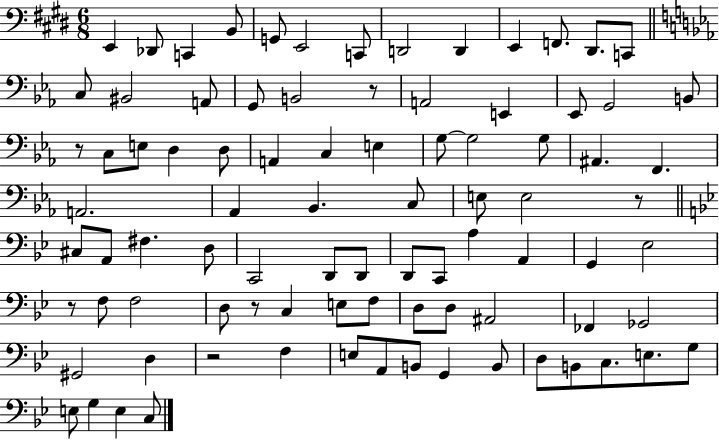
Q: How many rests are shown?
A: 6